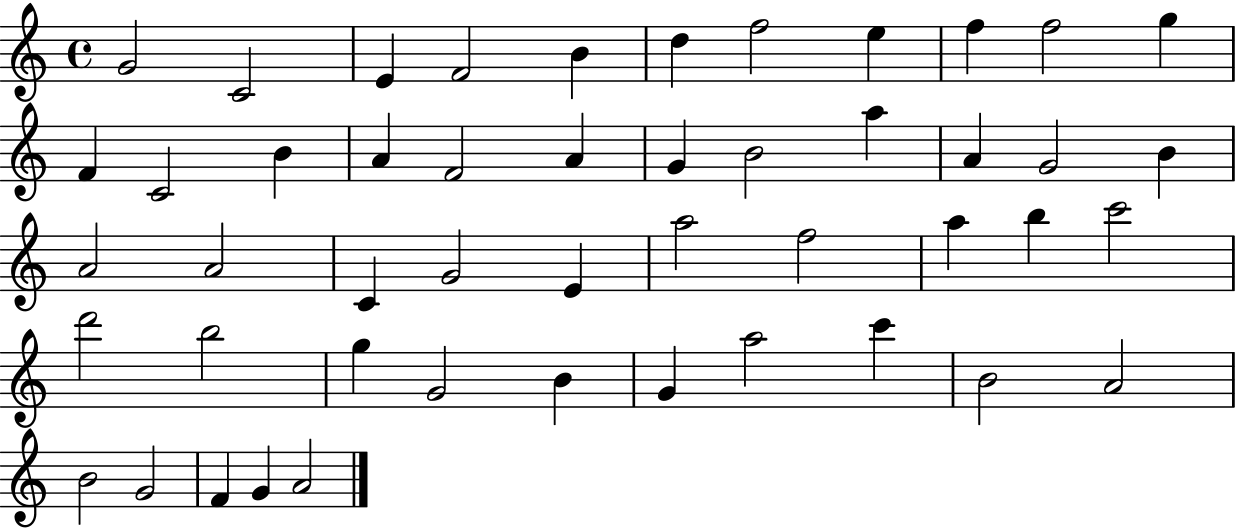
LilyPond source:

{
  \clef treble
  \time 4/4
  \defaultTimeSignature
  \key c \major
  g'2 c'2 | e'4 f'2 b'4 | d''4 f''2 e''4 | f''4 f''2 g''4 | \break f'4 c'2 b'4 | a'4 f'2 a'4 | g'4 b'2 a''4 | a'4 g'2 b'4 | \break a'2 a'2 | c'4 g'2 e'4 | a''2 f''2 | a''4 b''4 c'''2 | \break d'''2 b''2 | g''4 g'2 b'4 | g'4 a''2 c'''4 | b'2 a'2 | \break b'2 g'2 | f'4 g'4 a'2 | \bar "|."
}